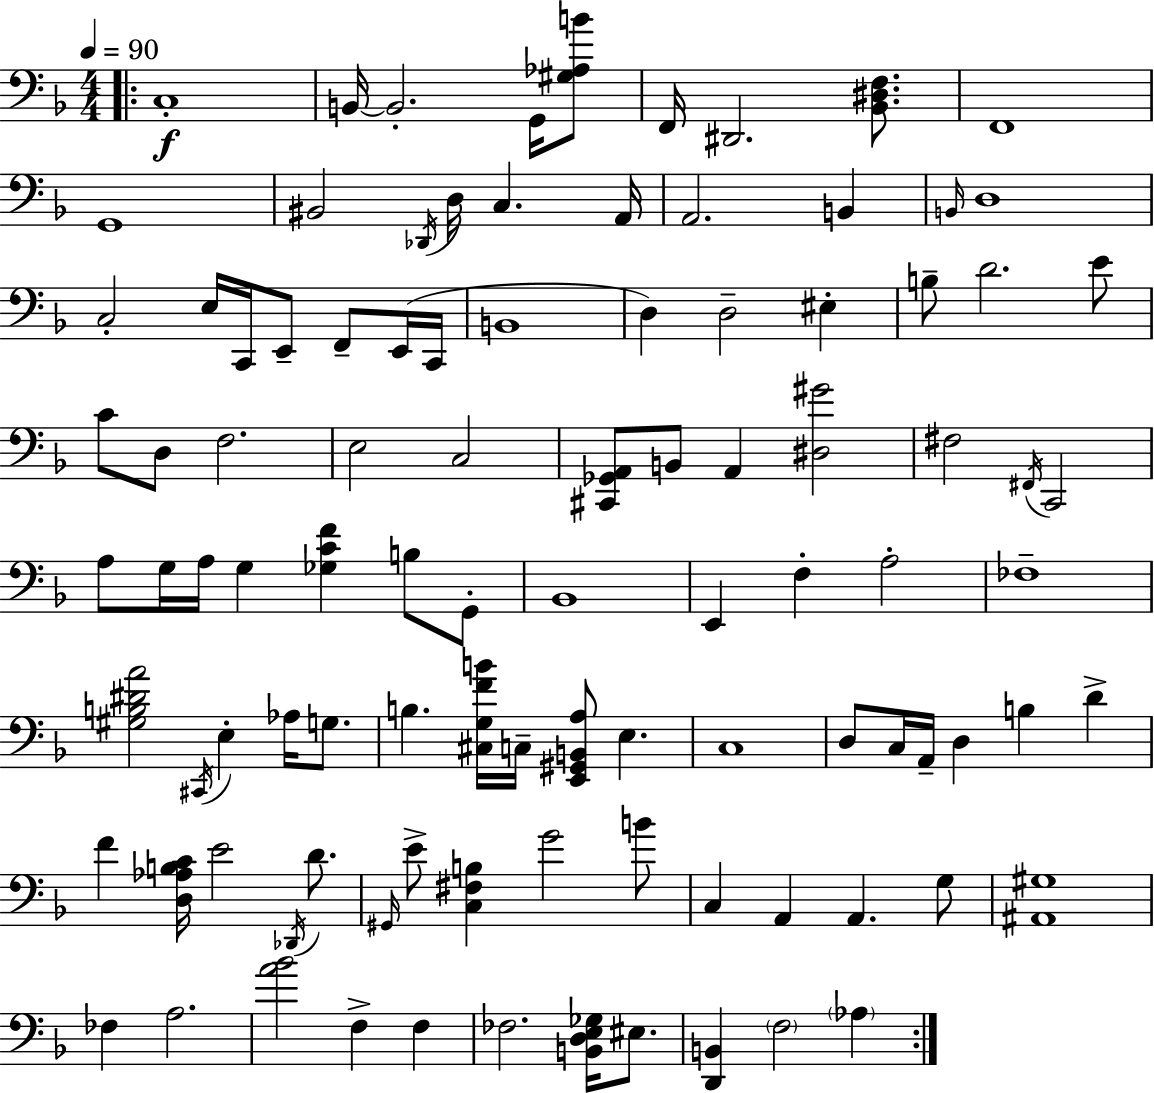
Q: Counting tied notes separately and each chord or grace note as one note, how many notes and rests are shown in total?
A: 100